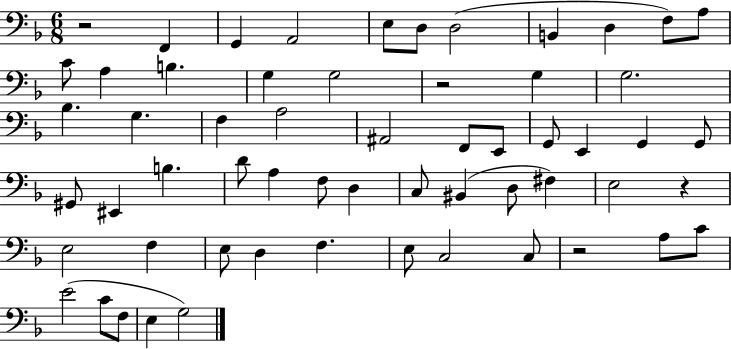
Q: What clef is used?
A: bass